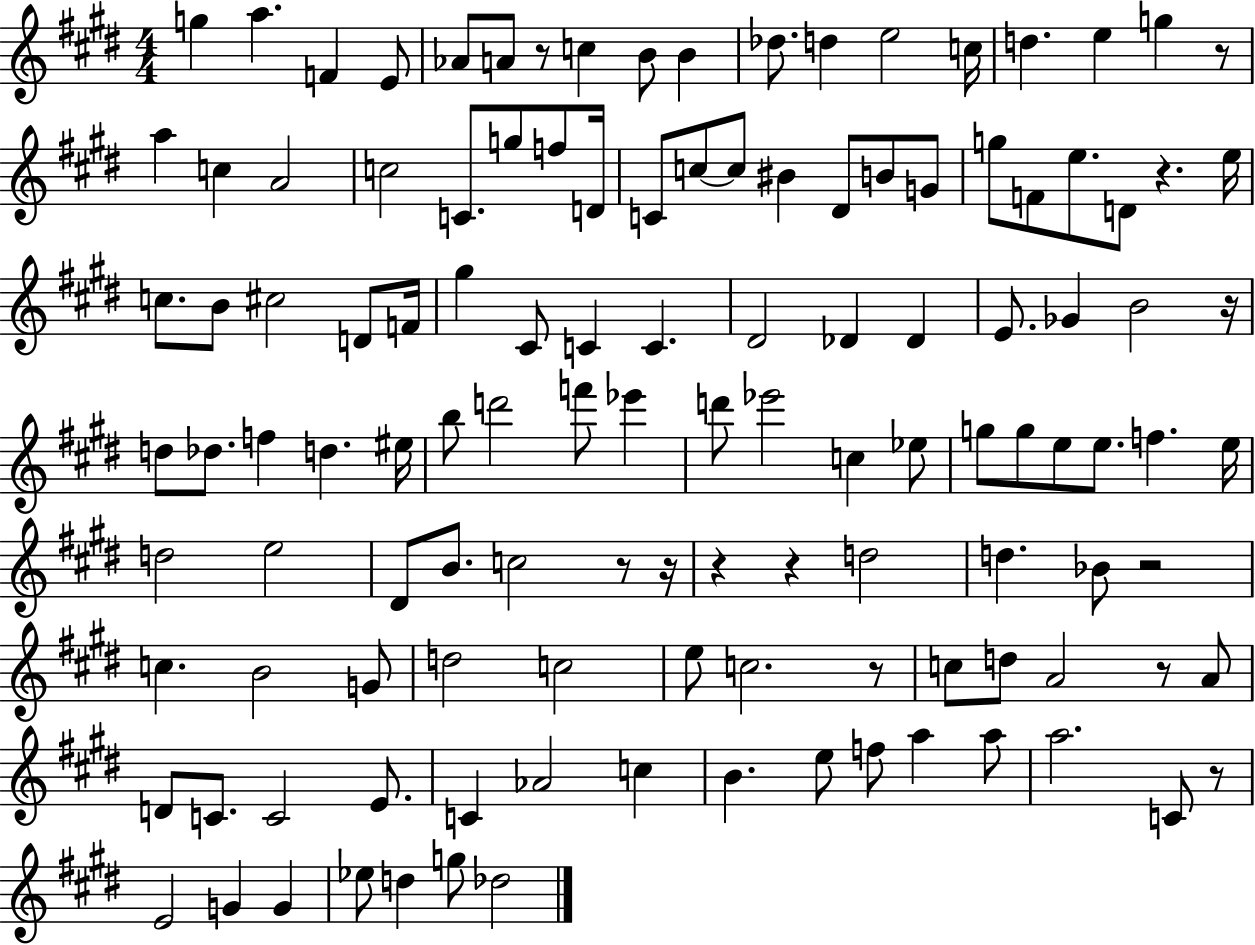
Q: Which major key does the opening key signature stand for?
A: E major